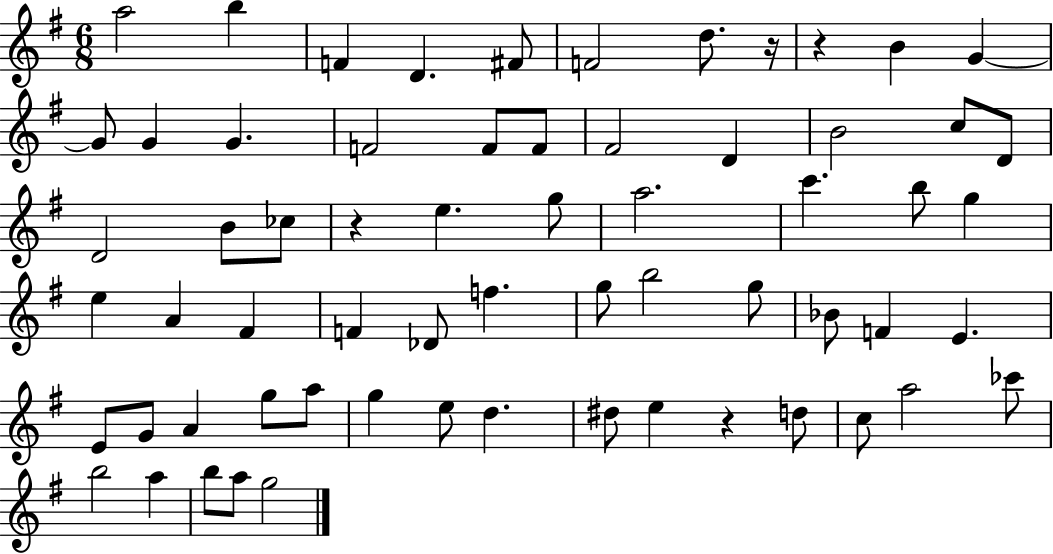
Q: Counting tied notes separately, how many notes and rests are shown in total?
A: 64